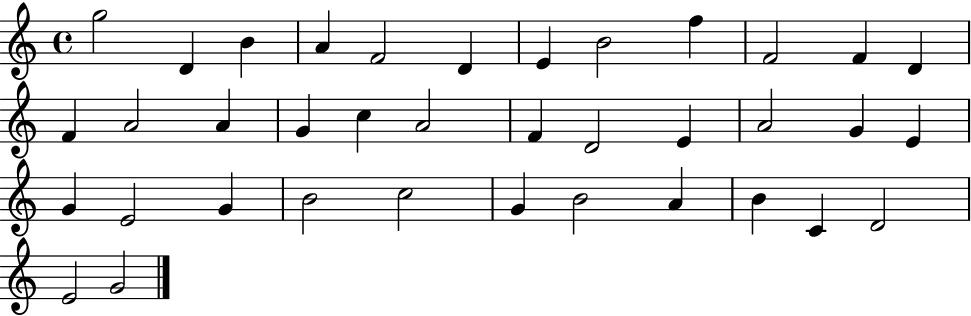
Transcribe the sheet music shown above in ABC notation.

X:1
T:
M:C
L:1/8
K:C
g4 D2 B2 | A2 F4 D2 | E2 B4 f2 | F4 F2 D2 |
F2 A4 A2 | G2 c2 A4 | F2 D4 E2 | A4 G2 E2 |
G2 E4 G2 | B4 c4 | G2 B4 A2 | B2 C2 D4 |
E4 G4 |]